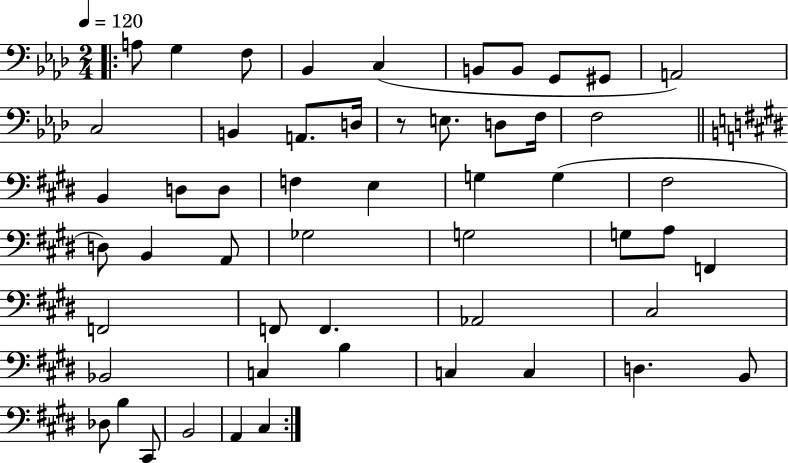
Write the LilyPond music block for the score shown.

{
  \clef bass
  \numericTimeSignature
  \time 2/4
  \key aes \major
  \tempo 4 = 120
  \repeat volta 2 { \bar ".|:" a8 g4 f8 | bes,4 c4( | b,8 b,8 g,8 gis,8 | a,2) | \break c2 | b,4 a,8. d16 | r8 e8. d8 f16 | f2 | \break \bar "||" \break \key e \major b,4 d8 d8 | f4 e4 | g4 g4( | fis2 | \break d8) b,4 a,8 | ges2 | g2 | g8 a8 f,4 | \break f,2 | f,8 f,4. | aes,2 | cis2 | \break bes,2 | c4 b4 | c4 c4 | d4. b,8 | \break des8 b4 cis,8 | b,2 | a,4 cis4 | }
}